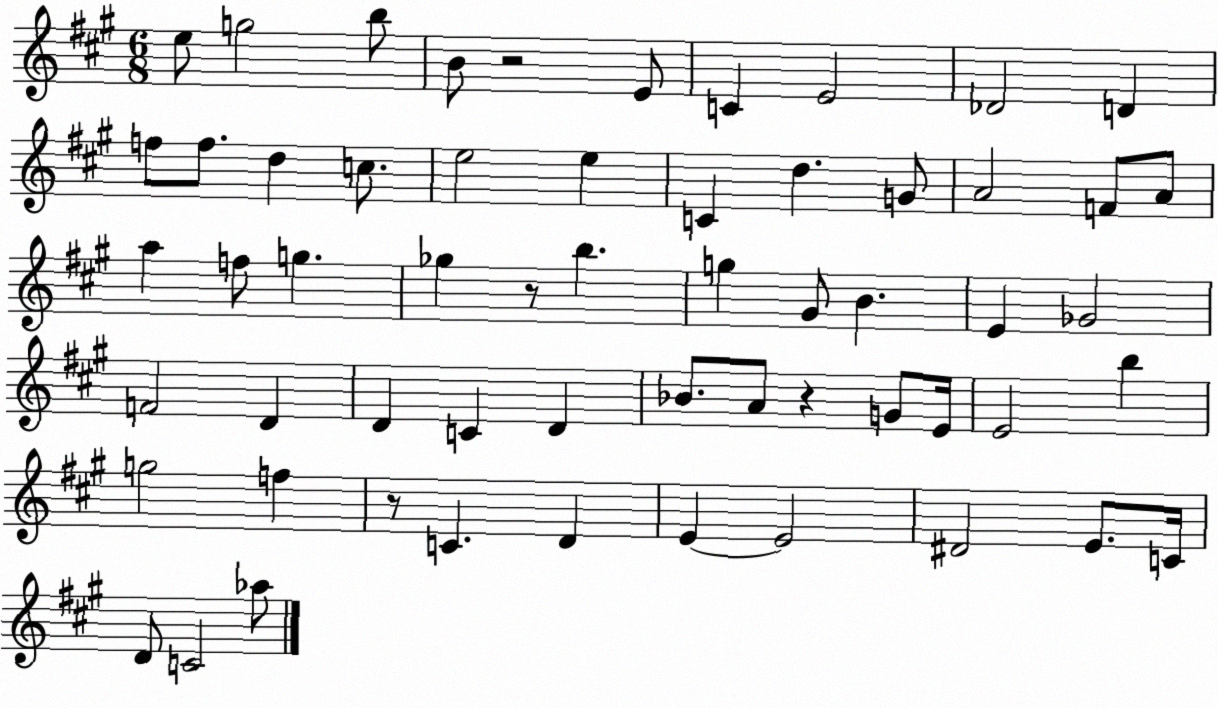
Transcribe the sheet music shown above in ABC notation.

X:1
T:
M:6/8
L:1/8
K:A
e =g4 b | B z4 E | =C2 E4 | _D4 =D2 |
=f =f3/2 d2 =c3/2 | e4 e2 | =C2 d3 =G | A4 =F A |
a2 =f =g3 | _g2 z b3 | =g2 ^G B3 | E2 _G4 |
=F4 D2 | D2 =C2 D2 | _B3/2 A z2 =G E/2 | E4 b2 |
=g4 =f2 | z =C3 D2 | E2- E4 | ^D4 E3/2 =C/2 |
D =C4 _a |]